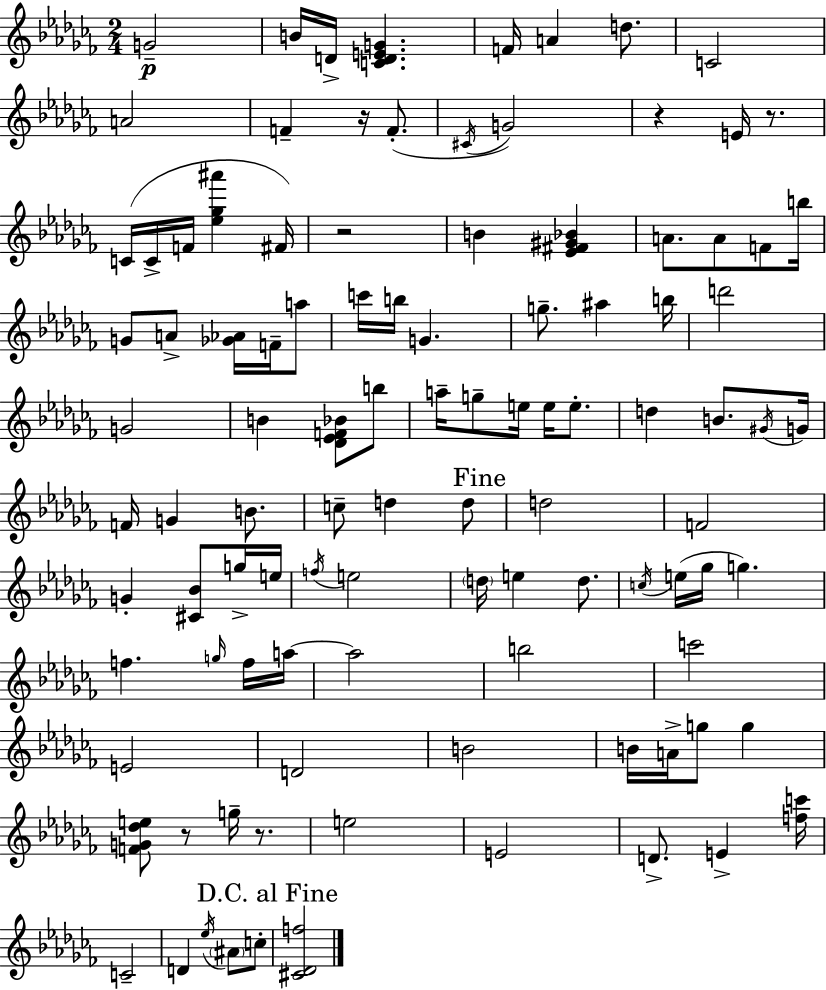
G4/h B4/s D4/s [C4,D4,E4,G4]/q. F4/s A4/q D5/e. C4/h A4/h F4/q R/s F4/e. {C#4/s} G4/h R/q E4/s R/e. C4/s C4/s F4/s [Eb5,Gb5,A#6]/q F#4/s R/h B4/q [Eb4,F#4,G#4,Bb4]/q A4/e. A4/e F4/e B5/s G4/e A4/e [Gb4,Ab4]/s F4/s A5/e C6/s B5/s G4/q. G5/e. A#5/q B5/s D6/h G4/h B4/q [Db4,Eb4,F4,Bb4]/e B5/e A5/s G5/e E5/s E5/s E5/e. D5/q B4/e. {G#4/s} G4/s F4/s G4/q B4/e. C5/e D5/q D5/e D5/h F4/h G4/q [C#4,Bb4]/e G5/s E5/s {F5/s} E5/h D5/s E5/q D5/e. {C5/s} E5/s Gb5/s G5/q. F5/q. {G5/s} F5/s A5/s A5/h B5/h C6/h E4/h D4/h B4/h B4/s A4/s G5/e G5/q [F4,G4,Db5,E5]/e R/e G5/s R/e. E5/h E4/h D4/e. E4/q [F5,C6]/s C4/h D4/q {Eb5/s} A#4/e C5/e [C#4,Db4,F5]/h